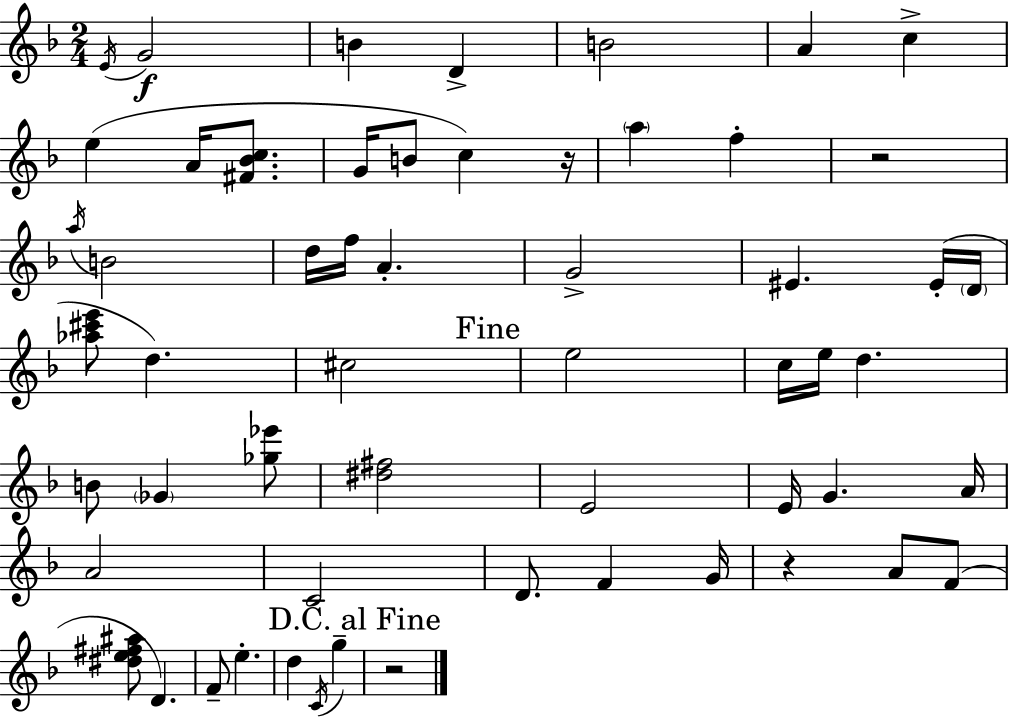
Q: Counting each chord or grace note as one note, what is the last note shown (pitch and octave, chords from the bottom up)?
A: G5